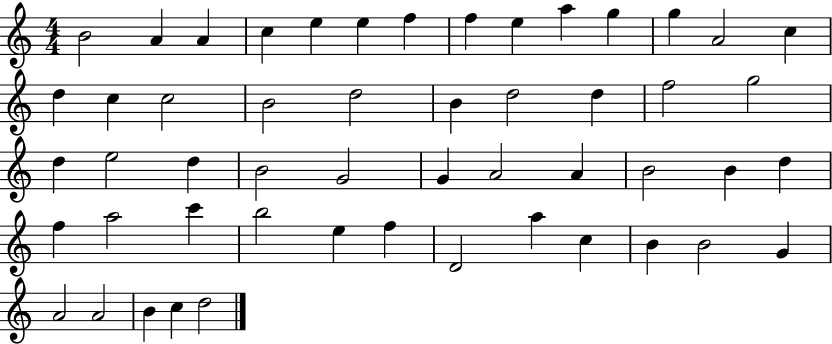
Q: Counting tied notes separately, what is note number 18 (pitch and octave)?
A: B4